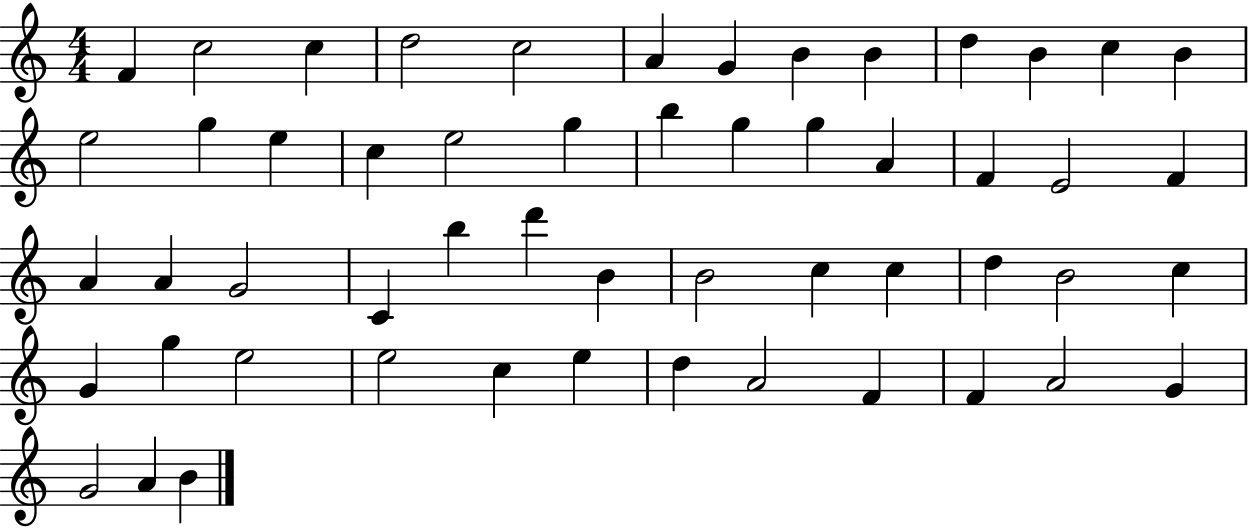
F4/q C5/h C5/q D5/h C5/h A4/q G4/q B4/q B4/q D5/q B4/q C5/q B4/q E5/h G5/q E5/q C5/q E5/h G5/q B5/q G5/q G5/q A4/q F4/q E4/h F4/q A4/q A4/q G4/h C4/q B5/q D6/q B4/q B4/h C5/q C5/q D5/q B4/h C5/q G4/q G5/q E5/h E5/h C5/q E5/q D5/q A4/h F4/q F4/q A4/h G4/q G4/h A4/q B4/q